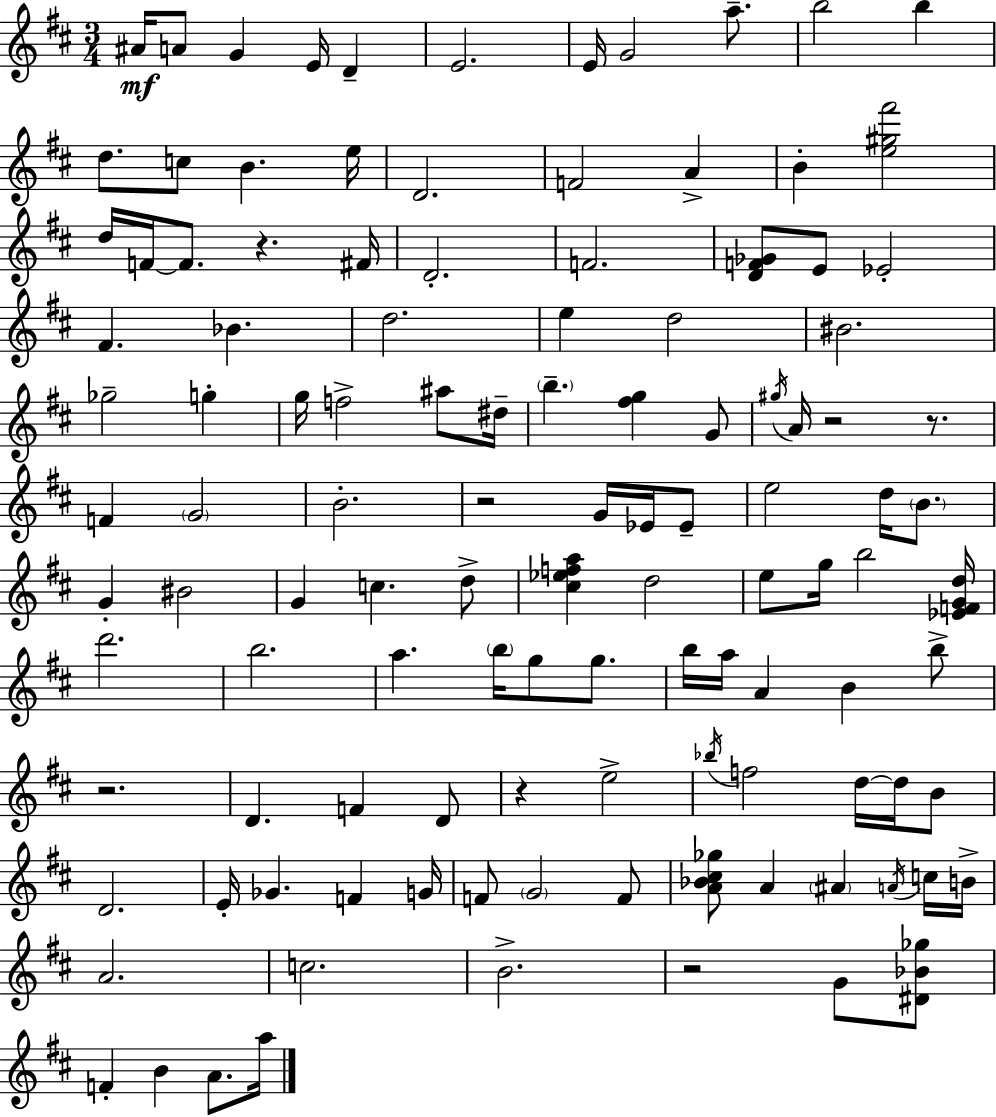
X:1
T:
M:3/4
L:1/8
K:D
!mf!^A/2 =A G2 E/2 !tenuto!D2 | E6 | E/2 G4 !tenuto!a3/2 | b4 b2 |
d3/2 =c B3 e/2 | D6 | =F4 !accent!A2 | .B2 [e^gf']4 |
d/2 =F/2- =F3/2 z3 ^F/2 | .D6 | =F6 | [D=F_G] E ._E4 |
F3 _B3 | d6 | e2 d4 | ^B6 |
!tenuto!_g4 .=g2 | g/2 !accent!=f4 ^a !tenuto!^d/2 | !tenuto!b3 [fg]2 G | {/^g/2} A/2 z4 z3/2 |
=F2 G4 | .B6 | z4 G/2 _E/2 !tenuto!_E | e4 d/2 B3/2 |
.G2 ^B4 | G2 =c3 !accent!d | [c_e=fa]2 d4 | e g/2 b4 [_E=FGd]/2 |
d'6 | b6 | a3 b/2 g g3/2 | b/2 a/2 A2 B2 !accent!b |
z6 | D3 =F2 D | z2 !accent!e4 | {/_b/2} =f4 d/2- d/2 =B |
D6 | .E/2 _G3 =F2 =G/2 | =F G4 =F | [A_Bc_g] A2 ^A2 {/=A/2} =c/2 !accent!=B/2 |
A6 | =c6 | !accent!B6 | z4 G [^D_B_g] |
.=F2 B2 A3/2 a/2 |]